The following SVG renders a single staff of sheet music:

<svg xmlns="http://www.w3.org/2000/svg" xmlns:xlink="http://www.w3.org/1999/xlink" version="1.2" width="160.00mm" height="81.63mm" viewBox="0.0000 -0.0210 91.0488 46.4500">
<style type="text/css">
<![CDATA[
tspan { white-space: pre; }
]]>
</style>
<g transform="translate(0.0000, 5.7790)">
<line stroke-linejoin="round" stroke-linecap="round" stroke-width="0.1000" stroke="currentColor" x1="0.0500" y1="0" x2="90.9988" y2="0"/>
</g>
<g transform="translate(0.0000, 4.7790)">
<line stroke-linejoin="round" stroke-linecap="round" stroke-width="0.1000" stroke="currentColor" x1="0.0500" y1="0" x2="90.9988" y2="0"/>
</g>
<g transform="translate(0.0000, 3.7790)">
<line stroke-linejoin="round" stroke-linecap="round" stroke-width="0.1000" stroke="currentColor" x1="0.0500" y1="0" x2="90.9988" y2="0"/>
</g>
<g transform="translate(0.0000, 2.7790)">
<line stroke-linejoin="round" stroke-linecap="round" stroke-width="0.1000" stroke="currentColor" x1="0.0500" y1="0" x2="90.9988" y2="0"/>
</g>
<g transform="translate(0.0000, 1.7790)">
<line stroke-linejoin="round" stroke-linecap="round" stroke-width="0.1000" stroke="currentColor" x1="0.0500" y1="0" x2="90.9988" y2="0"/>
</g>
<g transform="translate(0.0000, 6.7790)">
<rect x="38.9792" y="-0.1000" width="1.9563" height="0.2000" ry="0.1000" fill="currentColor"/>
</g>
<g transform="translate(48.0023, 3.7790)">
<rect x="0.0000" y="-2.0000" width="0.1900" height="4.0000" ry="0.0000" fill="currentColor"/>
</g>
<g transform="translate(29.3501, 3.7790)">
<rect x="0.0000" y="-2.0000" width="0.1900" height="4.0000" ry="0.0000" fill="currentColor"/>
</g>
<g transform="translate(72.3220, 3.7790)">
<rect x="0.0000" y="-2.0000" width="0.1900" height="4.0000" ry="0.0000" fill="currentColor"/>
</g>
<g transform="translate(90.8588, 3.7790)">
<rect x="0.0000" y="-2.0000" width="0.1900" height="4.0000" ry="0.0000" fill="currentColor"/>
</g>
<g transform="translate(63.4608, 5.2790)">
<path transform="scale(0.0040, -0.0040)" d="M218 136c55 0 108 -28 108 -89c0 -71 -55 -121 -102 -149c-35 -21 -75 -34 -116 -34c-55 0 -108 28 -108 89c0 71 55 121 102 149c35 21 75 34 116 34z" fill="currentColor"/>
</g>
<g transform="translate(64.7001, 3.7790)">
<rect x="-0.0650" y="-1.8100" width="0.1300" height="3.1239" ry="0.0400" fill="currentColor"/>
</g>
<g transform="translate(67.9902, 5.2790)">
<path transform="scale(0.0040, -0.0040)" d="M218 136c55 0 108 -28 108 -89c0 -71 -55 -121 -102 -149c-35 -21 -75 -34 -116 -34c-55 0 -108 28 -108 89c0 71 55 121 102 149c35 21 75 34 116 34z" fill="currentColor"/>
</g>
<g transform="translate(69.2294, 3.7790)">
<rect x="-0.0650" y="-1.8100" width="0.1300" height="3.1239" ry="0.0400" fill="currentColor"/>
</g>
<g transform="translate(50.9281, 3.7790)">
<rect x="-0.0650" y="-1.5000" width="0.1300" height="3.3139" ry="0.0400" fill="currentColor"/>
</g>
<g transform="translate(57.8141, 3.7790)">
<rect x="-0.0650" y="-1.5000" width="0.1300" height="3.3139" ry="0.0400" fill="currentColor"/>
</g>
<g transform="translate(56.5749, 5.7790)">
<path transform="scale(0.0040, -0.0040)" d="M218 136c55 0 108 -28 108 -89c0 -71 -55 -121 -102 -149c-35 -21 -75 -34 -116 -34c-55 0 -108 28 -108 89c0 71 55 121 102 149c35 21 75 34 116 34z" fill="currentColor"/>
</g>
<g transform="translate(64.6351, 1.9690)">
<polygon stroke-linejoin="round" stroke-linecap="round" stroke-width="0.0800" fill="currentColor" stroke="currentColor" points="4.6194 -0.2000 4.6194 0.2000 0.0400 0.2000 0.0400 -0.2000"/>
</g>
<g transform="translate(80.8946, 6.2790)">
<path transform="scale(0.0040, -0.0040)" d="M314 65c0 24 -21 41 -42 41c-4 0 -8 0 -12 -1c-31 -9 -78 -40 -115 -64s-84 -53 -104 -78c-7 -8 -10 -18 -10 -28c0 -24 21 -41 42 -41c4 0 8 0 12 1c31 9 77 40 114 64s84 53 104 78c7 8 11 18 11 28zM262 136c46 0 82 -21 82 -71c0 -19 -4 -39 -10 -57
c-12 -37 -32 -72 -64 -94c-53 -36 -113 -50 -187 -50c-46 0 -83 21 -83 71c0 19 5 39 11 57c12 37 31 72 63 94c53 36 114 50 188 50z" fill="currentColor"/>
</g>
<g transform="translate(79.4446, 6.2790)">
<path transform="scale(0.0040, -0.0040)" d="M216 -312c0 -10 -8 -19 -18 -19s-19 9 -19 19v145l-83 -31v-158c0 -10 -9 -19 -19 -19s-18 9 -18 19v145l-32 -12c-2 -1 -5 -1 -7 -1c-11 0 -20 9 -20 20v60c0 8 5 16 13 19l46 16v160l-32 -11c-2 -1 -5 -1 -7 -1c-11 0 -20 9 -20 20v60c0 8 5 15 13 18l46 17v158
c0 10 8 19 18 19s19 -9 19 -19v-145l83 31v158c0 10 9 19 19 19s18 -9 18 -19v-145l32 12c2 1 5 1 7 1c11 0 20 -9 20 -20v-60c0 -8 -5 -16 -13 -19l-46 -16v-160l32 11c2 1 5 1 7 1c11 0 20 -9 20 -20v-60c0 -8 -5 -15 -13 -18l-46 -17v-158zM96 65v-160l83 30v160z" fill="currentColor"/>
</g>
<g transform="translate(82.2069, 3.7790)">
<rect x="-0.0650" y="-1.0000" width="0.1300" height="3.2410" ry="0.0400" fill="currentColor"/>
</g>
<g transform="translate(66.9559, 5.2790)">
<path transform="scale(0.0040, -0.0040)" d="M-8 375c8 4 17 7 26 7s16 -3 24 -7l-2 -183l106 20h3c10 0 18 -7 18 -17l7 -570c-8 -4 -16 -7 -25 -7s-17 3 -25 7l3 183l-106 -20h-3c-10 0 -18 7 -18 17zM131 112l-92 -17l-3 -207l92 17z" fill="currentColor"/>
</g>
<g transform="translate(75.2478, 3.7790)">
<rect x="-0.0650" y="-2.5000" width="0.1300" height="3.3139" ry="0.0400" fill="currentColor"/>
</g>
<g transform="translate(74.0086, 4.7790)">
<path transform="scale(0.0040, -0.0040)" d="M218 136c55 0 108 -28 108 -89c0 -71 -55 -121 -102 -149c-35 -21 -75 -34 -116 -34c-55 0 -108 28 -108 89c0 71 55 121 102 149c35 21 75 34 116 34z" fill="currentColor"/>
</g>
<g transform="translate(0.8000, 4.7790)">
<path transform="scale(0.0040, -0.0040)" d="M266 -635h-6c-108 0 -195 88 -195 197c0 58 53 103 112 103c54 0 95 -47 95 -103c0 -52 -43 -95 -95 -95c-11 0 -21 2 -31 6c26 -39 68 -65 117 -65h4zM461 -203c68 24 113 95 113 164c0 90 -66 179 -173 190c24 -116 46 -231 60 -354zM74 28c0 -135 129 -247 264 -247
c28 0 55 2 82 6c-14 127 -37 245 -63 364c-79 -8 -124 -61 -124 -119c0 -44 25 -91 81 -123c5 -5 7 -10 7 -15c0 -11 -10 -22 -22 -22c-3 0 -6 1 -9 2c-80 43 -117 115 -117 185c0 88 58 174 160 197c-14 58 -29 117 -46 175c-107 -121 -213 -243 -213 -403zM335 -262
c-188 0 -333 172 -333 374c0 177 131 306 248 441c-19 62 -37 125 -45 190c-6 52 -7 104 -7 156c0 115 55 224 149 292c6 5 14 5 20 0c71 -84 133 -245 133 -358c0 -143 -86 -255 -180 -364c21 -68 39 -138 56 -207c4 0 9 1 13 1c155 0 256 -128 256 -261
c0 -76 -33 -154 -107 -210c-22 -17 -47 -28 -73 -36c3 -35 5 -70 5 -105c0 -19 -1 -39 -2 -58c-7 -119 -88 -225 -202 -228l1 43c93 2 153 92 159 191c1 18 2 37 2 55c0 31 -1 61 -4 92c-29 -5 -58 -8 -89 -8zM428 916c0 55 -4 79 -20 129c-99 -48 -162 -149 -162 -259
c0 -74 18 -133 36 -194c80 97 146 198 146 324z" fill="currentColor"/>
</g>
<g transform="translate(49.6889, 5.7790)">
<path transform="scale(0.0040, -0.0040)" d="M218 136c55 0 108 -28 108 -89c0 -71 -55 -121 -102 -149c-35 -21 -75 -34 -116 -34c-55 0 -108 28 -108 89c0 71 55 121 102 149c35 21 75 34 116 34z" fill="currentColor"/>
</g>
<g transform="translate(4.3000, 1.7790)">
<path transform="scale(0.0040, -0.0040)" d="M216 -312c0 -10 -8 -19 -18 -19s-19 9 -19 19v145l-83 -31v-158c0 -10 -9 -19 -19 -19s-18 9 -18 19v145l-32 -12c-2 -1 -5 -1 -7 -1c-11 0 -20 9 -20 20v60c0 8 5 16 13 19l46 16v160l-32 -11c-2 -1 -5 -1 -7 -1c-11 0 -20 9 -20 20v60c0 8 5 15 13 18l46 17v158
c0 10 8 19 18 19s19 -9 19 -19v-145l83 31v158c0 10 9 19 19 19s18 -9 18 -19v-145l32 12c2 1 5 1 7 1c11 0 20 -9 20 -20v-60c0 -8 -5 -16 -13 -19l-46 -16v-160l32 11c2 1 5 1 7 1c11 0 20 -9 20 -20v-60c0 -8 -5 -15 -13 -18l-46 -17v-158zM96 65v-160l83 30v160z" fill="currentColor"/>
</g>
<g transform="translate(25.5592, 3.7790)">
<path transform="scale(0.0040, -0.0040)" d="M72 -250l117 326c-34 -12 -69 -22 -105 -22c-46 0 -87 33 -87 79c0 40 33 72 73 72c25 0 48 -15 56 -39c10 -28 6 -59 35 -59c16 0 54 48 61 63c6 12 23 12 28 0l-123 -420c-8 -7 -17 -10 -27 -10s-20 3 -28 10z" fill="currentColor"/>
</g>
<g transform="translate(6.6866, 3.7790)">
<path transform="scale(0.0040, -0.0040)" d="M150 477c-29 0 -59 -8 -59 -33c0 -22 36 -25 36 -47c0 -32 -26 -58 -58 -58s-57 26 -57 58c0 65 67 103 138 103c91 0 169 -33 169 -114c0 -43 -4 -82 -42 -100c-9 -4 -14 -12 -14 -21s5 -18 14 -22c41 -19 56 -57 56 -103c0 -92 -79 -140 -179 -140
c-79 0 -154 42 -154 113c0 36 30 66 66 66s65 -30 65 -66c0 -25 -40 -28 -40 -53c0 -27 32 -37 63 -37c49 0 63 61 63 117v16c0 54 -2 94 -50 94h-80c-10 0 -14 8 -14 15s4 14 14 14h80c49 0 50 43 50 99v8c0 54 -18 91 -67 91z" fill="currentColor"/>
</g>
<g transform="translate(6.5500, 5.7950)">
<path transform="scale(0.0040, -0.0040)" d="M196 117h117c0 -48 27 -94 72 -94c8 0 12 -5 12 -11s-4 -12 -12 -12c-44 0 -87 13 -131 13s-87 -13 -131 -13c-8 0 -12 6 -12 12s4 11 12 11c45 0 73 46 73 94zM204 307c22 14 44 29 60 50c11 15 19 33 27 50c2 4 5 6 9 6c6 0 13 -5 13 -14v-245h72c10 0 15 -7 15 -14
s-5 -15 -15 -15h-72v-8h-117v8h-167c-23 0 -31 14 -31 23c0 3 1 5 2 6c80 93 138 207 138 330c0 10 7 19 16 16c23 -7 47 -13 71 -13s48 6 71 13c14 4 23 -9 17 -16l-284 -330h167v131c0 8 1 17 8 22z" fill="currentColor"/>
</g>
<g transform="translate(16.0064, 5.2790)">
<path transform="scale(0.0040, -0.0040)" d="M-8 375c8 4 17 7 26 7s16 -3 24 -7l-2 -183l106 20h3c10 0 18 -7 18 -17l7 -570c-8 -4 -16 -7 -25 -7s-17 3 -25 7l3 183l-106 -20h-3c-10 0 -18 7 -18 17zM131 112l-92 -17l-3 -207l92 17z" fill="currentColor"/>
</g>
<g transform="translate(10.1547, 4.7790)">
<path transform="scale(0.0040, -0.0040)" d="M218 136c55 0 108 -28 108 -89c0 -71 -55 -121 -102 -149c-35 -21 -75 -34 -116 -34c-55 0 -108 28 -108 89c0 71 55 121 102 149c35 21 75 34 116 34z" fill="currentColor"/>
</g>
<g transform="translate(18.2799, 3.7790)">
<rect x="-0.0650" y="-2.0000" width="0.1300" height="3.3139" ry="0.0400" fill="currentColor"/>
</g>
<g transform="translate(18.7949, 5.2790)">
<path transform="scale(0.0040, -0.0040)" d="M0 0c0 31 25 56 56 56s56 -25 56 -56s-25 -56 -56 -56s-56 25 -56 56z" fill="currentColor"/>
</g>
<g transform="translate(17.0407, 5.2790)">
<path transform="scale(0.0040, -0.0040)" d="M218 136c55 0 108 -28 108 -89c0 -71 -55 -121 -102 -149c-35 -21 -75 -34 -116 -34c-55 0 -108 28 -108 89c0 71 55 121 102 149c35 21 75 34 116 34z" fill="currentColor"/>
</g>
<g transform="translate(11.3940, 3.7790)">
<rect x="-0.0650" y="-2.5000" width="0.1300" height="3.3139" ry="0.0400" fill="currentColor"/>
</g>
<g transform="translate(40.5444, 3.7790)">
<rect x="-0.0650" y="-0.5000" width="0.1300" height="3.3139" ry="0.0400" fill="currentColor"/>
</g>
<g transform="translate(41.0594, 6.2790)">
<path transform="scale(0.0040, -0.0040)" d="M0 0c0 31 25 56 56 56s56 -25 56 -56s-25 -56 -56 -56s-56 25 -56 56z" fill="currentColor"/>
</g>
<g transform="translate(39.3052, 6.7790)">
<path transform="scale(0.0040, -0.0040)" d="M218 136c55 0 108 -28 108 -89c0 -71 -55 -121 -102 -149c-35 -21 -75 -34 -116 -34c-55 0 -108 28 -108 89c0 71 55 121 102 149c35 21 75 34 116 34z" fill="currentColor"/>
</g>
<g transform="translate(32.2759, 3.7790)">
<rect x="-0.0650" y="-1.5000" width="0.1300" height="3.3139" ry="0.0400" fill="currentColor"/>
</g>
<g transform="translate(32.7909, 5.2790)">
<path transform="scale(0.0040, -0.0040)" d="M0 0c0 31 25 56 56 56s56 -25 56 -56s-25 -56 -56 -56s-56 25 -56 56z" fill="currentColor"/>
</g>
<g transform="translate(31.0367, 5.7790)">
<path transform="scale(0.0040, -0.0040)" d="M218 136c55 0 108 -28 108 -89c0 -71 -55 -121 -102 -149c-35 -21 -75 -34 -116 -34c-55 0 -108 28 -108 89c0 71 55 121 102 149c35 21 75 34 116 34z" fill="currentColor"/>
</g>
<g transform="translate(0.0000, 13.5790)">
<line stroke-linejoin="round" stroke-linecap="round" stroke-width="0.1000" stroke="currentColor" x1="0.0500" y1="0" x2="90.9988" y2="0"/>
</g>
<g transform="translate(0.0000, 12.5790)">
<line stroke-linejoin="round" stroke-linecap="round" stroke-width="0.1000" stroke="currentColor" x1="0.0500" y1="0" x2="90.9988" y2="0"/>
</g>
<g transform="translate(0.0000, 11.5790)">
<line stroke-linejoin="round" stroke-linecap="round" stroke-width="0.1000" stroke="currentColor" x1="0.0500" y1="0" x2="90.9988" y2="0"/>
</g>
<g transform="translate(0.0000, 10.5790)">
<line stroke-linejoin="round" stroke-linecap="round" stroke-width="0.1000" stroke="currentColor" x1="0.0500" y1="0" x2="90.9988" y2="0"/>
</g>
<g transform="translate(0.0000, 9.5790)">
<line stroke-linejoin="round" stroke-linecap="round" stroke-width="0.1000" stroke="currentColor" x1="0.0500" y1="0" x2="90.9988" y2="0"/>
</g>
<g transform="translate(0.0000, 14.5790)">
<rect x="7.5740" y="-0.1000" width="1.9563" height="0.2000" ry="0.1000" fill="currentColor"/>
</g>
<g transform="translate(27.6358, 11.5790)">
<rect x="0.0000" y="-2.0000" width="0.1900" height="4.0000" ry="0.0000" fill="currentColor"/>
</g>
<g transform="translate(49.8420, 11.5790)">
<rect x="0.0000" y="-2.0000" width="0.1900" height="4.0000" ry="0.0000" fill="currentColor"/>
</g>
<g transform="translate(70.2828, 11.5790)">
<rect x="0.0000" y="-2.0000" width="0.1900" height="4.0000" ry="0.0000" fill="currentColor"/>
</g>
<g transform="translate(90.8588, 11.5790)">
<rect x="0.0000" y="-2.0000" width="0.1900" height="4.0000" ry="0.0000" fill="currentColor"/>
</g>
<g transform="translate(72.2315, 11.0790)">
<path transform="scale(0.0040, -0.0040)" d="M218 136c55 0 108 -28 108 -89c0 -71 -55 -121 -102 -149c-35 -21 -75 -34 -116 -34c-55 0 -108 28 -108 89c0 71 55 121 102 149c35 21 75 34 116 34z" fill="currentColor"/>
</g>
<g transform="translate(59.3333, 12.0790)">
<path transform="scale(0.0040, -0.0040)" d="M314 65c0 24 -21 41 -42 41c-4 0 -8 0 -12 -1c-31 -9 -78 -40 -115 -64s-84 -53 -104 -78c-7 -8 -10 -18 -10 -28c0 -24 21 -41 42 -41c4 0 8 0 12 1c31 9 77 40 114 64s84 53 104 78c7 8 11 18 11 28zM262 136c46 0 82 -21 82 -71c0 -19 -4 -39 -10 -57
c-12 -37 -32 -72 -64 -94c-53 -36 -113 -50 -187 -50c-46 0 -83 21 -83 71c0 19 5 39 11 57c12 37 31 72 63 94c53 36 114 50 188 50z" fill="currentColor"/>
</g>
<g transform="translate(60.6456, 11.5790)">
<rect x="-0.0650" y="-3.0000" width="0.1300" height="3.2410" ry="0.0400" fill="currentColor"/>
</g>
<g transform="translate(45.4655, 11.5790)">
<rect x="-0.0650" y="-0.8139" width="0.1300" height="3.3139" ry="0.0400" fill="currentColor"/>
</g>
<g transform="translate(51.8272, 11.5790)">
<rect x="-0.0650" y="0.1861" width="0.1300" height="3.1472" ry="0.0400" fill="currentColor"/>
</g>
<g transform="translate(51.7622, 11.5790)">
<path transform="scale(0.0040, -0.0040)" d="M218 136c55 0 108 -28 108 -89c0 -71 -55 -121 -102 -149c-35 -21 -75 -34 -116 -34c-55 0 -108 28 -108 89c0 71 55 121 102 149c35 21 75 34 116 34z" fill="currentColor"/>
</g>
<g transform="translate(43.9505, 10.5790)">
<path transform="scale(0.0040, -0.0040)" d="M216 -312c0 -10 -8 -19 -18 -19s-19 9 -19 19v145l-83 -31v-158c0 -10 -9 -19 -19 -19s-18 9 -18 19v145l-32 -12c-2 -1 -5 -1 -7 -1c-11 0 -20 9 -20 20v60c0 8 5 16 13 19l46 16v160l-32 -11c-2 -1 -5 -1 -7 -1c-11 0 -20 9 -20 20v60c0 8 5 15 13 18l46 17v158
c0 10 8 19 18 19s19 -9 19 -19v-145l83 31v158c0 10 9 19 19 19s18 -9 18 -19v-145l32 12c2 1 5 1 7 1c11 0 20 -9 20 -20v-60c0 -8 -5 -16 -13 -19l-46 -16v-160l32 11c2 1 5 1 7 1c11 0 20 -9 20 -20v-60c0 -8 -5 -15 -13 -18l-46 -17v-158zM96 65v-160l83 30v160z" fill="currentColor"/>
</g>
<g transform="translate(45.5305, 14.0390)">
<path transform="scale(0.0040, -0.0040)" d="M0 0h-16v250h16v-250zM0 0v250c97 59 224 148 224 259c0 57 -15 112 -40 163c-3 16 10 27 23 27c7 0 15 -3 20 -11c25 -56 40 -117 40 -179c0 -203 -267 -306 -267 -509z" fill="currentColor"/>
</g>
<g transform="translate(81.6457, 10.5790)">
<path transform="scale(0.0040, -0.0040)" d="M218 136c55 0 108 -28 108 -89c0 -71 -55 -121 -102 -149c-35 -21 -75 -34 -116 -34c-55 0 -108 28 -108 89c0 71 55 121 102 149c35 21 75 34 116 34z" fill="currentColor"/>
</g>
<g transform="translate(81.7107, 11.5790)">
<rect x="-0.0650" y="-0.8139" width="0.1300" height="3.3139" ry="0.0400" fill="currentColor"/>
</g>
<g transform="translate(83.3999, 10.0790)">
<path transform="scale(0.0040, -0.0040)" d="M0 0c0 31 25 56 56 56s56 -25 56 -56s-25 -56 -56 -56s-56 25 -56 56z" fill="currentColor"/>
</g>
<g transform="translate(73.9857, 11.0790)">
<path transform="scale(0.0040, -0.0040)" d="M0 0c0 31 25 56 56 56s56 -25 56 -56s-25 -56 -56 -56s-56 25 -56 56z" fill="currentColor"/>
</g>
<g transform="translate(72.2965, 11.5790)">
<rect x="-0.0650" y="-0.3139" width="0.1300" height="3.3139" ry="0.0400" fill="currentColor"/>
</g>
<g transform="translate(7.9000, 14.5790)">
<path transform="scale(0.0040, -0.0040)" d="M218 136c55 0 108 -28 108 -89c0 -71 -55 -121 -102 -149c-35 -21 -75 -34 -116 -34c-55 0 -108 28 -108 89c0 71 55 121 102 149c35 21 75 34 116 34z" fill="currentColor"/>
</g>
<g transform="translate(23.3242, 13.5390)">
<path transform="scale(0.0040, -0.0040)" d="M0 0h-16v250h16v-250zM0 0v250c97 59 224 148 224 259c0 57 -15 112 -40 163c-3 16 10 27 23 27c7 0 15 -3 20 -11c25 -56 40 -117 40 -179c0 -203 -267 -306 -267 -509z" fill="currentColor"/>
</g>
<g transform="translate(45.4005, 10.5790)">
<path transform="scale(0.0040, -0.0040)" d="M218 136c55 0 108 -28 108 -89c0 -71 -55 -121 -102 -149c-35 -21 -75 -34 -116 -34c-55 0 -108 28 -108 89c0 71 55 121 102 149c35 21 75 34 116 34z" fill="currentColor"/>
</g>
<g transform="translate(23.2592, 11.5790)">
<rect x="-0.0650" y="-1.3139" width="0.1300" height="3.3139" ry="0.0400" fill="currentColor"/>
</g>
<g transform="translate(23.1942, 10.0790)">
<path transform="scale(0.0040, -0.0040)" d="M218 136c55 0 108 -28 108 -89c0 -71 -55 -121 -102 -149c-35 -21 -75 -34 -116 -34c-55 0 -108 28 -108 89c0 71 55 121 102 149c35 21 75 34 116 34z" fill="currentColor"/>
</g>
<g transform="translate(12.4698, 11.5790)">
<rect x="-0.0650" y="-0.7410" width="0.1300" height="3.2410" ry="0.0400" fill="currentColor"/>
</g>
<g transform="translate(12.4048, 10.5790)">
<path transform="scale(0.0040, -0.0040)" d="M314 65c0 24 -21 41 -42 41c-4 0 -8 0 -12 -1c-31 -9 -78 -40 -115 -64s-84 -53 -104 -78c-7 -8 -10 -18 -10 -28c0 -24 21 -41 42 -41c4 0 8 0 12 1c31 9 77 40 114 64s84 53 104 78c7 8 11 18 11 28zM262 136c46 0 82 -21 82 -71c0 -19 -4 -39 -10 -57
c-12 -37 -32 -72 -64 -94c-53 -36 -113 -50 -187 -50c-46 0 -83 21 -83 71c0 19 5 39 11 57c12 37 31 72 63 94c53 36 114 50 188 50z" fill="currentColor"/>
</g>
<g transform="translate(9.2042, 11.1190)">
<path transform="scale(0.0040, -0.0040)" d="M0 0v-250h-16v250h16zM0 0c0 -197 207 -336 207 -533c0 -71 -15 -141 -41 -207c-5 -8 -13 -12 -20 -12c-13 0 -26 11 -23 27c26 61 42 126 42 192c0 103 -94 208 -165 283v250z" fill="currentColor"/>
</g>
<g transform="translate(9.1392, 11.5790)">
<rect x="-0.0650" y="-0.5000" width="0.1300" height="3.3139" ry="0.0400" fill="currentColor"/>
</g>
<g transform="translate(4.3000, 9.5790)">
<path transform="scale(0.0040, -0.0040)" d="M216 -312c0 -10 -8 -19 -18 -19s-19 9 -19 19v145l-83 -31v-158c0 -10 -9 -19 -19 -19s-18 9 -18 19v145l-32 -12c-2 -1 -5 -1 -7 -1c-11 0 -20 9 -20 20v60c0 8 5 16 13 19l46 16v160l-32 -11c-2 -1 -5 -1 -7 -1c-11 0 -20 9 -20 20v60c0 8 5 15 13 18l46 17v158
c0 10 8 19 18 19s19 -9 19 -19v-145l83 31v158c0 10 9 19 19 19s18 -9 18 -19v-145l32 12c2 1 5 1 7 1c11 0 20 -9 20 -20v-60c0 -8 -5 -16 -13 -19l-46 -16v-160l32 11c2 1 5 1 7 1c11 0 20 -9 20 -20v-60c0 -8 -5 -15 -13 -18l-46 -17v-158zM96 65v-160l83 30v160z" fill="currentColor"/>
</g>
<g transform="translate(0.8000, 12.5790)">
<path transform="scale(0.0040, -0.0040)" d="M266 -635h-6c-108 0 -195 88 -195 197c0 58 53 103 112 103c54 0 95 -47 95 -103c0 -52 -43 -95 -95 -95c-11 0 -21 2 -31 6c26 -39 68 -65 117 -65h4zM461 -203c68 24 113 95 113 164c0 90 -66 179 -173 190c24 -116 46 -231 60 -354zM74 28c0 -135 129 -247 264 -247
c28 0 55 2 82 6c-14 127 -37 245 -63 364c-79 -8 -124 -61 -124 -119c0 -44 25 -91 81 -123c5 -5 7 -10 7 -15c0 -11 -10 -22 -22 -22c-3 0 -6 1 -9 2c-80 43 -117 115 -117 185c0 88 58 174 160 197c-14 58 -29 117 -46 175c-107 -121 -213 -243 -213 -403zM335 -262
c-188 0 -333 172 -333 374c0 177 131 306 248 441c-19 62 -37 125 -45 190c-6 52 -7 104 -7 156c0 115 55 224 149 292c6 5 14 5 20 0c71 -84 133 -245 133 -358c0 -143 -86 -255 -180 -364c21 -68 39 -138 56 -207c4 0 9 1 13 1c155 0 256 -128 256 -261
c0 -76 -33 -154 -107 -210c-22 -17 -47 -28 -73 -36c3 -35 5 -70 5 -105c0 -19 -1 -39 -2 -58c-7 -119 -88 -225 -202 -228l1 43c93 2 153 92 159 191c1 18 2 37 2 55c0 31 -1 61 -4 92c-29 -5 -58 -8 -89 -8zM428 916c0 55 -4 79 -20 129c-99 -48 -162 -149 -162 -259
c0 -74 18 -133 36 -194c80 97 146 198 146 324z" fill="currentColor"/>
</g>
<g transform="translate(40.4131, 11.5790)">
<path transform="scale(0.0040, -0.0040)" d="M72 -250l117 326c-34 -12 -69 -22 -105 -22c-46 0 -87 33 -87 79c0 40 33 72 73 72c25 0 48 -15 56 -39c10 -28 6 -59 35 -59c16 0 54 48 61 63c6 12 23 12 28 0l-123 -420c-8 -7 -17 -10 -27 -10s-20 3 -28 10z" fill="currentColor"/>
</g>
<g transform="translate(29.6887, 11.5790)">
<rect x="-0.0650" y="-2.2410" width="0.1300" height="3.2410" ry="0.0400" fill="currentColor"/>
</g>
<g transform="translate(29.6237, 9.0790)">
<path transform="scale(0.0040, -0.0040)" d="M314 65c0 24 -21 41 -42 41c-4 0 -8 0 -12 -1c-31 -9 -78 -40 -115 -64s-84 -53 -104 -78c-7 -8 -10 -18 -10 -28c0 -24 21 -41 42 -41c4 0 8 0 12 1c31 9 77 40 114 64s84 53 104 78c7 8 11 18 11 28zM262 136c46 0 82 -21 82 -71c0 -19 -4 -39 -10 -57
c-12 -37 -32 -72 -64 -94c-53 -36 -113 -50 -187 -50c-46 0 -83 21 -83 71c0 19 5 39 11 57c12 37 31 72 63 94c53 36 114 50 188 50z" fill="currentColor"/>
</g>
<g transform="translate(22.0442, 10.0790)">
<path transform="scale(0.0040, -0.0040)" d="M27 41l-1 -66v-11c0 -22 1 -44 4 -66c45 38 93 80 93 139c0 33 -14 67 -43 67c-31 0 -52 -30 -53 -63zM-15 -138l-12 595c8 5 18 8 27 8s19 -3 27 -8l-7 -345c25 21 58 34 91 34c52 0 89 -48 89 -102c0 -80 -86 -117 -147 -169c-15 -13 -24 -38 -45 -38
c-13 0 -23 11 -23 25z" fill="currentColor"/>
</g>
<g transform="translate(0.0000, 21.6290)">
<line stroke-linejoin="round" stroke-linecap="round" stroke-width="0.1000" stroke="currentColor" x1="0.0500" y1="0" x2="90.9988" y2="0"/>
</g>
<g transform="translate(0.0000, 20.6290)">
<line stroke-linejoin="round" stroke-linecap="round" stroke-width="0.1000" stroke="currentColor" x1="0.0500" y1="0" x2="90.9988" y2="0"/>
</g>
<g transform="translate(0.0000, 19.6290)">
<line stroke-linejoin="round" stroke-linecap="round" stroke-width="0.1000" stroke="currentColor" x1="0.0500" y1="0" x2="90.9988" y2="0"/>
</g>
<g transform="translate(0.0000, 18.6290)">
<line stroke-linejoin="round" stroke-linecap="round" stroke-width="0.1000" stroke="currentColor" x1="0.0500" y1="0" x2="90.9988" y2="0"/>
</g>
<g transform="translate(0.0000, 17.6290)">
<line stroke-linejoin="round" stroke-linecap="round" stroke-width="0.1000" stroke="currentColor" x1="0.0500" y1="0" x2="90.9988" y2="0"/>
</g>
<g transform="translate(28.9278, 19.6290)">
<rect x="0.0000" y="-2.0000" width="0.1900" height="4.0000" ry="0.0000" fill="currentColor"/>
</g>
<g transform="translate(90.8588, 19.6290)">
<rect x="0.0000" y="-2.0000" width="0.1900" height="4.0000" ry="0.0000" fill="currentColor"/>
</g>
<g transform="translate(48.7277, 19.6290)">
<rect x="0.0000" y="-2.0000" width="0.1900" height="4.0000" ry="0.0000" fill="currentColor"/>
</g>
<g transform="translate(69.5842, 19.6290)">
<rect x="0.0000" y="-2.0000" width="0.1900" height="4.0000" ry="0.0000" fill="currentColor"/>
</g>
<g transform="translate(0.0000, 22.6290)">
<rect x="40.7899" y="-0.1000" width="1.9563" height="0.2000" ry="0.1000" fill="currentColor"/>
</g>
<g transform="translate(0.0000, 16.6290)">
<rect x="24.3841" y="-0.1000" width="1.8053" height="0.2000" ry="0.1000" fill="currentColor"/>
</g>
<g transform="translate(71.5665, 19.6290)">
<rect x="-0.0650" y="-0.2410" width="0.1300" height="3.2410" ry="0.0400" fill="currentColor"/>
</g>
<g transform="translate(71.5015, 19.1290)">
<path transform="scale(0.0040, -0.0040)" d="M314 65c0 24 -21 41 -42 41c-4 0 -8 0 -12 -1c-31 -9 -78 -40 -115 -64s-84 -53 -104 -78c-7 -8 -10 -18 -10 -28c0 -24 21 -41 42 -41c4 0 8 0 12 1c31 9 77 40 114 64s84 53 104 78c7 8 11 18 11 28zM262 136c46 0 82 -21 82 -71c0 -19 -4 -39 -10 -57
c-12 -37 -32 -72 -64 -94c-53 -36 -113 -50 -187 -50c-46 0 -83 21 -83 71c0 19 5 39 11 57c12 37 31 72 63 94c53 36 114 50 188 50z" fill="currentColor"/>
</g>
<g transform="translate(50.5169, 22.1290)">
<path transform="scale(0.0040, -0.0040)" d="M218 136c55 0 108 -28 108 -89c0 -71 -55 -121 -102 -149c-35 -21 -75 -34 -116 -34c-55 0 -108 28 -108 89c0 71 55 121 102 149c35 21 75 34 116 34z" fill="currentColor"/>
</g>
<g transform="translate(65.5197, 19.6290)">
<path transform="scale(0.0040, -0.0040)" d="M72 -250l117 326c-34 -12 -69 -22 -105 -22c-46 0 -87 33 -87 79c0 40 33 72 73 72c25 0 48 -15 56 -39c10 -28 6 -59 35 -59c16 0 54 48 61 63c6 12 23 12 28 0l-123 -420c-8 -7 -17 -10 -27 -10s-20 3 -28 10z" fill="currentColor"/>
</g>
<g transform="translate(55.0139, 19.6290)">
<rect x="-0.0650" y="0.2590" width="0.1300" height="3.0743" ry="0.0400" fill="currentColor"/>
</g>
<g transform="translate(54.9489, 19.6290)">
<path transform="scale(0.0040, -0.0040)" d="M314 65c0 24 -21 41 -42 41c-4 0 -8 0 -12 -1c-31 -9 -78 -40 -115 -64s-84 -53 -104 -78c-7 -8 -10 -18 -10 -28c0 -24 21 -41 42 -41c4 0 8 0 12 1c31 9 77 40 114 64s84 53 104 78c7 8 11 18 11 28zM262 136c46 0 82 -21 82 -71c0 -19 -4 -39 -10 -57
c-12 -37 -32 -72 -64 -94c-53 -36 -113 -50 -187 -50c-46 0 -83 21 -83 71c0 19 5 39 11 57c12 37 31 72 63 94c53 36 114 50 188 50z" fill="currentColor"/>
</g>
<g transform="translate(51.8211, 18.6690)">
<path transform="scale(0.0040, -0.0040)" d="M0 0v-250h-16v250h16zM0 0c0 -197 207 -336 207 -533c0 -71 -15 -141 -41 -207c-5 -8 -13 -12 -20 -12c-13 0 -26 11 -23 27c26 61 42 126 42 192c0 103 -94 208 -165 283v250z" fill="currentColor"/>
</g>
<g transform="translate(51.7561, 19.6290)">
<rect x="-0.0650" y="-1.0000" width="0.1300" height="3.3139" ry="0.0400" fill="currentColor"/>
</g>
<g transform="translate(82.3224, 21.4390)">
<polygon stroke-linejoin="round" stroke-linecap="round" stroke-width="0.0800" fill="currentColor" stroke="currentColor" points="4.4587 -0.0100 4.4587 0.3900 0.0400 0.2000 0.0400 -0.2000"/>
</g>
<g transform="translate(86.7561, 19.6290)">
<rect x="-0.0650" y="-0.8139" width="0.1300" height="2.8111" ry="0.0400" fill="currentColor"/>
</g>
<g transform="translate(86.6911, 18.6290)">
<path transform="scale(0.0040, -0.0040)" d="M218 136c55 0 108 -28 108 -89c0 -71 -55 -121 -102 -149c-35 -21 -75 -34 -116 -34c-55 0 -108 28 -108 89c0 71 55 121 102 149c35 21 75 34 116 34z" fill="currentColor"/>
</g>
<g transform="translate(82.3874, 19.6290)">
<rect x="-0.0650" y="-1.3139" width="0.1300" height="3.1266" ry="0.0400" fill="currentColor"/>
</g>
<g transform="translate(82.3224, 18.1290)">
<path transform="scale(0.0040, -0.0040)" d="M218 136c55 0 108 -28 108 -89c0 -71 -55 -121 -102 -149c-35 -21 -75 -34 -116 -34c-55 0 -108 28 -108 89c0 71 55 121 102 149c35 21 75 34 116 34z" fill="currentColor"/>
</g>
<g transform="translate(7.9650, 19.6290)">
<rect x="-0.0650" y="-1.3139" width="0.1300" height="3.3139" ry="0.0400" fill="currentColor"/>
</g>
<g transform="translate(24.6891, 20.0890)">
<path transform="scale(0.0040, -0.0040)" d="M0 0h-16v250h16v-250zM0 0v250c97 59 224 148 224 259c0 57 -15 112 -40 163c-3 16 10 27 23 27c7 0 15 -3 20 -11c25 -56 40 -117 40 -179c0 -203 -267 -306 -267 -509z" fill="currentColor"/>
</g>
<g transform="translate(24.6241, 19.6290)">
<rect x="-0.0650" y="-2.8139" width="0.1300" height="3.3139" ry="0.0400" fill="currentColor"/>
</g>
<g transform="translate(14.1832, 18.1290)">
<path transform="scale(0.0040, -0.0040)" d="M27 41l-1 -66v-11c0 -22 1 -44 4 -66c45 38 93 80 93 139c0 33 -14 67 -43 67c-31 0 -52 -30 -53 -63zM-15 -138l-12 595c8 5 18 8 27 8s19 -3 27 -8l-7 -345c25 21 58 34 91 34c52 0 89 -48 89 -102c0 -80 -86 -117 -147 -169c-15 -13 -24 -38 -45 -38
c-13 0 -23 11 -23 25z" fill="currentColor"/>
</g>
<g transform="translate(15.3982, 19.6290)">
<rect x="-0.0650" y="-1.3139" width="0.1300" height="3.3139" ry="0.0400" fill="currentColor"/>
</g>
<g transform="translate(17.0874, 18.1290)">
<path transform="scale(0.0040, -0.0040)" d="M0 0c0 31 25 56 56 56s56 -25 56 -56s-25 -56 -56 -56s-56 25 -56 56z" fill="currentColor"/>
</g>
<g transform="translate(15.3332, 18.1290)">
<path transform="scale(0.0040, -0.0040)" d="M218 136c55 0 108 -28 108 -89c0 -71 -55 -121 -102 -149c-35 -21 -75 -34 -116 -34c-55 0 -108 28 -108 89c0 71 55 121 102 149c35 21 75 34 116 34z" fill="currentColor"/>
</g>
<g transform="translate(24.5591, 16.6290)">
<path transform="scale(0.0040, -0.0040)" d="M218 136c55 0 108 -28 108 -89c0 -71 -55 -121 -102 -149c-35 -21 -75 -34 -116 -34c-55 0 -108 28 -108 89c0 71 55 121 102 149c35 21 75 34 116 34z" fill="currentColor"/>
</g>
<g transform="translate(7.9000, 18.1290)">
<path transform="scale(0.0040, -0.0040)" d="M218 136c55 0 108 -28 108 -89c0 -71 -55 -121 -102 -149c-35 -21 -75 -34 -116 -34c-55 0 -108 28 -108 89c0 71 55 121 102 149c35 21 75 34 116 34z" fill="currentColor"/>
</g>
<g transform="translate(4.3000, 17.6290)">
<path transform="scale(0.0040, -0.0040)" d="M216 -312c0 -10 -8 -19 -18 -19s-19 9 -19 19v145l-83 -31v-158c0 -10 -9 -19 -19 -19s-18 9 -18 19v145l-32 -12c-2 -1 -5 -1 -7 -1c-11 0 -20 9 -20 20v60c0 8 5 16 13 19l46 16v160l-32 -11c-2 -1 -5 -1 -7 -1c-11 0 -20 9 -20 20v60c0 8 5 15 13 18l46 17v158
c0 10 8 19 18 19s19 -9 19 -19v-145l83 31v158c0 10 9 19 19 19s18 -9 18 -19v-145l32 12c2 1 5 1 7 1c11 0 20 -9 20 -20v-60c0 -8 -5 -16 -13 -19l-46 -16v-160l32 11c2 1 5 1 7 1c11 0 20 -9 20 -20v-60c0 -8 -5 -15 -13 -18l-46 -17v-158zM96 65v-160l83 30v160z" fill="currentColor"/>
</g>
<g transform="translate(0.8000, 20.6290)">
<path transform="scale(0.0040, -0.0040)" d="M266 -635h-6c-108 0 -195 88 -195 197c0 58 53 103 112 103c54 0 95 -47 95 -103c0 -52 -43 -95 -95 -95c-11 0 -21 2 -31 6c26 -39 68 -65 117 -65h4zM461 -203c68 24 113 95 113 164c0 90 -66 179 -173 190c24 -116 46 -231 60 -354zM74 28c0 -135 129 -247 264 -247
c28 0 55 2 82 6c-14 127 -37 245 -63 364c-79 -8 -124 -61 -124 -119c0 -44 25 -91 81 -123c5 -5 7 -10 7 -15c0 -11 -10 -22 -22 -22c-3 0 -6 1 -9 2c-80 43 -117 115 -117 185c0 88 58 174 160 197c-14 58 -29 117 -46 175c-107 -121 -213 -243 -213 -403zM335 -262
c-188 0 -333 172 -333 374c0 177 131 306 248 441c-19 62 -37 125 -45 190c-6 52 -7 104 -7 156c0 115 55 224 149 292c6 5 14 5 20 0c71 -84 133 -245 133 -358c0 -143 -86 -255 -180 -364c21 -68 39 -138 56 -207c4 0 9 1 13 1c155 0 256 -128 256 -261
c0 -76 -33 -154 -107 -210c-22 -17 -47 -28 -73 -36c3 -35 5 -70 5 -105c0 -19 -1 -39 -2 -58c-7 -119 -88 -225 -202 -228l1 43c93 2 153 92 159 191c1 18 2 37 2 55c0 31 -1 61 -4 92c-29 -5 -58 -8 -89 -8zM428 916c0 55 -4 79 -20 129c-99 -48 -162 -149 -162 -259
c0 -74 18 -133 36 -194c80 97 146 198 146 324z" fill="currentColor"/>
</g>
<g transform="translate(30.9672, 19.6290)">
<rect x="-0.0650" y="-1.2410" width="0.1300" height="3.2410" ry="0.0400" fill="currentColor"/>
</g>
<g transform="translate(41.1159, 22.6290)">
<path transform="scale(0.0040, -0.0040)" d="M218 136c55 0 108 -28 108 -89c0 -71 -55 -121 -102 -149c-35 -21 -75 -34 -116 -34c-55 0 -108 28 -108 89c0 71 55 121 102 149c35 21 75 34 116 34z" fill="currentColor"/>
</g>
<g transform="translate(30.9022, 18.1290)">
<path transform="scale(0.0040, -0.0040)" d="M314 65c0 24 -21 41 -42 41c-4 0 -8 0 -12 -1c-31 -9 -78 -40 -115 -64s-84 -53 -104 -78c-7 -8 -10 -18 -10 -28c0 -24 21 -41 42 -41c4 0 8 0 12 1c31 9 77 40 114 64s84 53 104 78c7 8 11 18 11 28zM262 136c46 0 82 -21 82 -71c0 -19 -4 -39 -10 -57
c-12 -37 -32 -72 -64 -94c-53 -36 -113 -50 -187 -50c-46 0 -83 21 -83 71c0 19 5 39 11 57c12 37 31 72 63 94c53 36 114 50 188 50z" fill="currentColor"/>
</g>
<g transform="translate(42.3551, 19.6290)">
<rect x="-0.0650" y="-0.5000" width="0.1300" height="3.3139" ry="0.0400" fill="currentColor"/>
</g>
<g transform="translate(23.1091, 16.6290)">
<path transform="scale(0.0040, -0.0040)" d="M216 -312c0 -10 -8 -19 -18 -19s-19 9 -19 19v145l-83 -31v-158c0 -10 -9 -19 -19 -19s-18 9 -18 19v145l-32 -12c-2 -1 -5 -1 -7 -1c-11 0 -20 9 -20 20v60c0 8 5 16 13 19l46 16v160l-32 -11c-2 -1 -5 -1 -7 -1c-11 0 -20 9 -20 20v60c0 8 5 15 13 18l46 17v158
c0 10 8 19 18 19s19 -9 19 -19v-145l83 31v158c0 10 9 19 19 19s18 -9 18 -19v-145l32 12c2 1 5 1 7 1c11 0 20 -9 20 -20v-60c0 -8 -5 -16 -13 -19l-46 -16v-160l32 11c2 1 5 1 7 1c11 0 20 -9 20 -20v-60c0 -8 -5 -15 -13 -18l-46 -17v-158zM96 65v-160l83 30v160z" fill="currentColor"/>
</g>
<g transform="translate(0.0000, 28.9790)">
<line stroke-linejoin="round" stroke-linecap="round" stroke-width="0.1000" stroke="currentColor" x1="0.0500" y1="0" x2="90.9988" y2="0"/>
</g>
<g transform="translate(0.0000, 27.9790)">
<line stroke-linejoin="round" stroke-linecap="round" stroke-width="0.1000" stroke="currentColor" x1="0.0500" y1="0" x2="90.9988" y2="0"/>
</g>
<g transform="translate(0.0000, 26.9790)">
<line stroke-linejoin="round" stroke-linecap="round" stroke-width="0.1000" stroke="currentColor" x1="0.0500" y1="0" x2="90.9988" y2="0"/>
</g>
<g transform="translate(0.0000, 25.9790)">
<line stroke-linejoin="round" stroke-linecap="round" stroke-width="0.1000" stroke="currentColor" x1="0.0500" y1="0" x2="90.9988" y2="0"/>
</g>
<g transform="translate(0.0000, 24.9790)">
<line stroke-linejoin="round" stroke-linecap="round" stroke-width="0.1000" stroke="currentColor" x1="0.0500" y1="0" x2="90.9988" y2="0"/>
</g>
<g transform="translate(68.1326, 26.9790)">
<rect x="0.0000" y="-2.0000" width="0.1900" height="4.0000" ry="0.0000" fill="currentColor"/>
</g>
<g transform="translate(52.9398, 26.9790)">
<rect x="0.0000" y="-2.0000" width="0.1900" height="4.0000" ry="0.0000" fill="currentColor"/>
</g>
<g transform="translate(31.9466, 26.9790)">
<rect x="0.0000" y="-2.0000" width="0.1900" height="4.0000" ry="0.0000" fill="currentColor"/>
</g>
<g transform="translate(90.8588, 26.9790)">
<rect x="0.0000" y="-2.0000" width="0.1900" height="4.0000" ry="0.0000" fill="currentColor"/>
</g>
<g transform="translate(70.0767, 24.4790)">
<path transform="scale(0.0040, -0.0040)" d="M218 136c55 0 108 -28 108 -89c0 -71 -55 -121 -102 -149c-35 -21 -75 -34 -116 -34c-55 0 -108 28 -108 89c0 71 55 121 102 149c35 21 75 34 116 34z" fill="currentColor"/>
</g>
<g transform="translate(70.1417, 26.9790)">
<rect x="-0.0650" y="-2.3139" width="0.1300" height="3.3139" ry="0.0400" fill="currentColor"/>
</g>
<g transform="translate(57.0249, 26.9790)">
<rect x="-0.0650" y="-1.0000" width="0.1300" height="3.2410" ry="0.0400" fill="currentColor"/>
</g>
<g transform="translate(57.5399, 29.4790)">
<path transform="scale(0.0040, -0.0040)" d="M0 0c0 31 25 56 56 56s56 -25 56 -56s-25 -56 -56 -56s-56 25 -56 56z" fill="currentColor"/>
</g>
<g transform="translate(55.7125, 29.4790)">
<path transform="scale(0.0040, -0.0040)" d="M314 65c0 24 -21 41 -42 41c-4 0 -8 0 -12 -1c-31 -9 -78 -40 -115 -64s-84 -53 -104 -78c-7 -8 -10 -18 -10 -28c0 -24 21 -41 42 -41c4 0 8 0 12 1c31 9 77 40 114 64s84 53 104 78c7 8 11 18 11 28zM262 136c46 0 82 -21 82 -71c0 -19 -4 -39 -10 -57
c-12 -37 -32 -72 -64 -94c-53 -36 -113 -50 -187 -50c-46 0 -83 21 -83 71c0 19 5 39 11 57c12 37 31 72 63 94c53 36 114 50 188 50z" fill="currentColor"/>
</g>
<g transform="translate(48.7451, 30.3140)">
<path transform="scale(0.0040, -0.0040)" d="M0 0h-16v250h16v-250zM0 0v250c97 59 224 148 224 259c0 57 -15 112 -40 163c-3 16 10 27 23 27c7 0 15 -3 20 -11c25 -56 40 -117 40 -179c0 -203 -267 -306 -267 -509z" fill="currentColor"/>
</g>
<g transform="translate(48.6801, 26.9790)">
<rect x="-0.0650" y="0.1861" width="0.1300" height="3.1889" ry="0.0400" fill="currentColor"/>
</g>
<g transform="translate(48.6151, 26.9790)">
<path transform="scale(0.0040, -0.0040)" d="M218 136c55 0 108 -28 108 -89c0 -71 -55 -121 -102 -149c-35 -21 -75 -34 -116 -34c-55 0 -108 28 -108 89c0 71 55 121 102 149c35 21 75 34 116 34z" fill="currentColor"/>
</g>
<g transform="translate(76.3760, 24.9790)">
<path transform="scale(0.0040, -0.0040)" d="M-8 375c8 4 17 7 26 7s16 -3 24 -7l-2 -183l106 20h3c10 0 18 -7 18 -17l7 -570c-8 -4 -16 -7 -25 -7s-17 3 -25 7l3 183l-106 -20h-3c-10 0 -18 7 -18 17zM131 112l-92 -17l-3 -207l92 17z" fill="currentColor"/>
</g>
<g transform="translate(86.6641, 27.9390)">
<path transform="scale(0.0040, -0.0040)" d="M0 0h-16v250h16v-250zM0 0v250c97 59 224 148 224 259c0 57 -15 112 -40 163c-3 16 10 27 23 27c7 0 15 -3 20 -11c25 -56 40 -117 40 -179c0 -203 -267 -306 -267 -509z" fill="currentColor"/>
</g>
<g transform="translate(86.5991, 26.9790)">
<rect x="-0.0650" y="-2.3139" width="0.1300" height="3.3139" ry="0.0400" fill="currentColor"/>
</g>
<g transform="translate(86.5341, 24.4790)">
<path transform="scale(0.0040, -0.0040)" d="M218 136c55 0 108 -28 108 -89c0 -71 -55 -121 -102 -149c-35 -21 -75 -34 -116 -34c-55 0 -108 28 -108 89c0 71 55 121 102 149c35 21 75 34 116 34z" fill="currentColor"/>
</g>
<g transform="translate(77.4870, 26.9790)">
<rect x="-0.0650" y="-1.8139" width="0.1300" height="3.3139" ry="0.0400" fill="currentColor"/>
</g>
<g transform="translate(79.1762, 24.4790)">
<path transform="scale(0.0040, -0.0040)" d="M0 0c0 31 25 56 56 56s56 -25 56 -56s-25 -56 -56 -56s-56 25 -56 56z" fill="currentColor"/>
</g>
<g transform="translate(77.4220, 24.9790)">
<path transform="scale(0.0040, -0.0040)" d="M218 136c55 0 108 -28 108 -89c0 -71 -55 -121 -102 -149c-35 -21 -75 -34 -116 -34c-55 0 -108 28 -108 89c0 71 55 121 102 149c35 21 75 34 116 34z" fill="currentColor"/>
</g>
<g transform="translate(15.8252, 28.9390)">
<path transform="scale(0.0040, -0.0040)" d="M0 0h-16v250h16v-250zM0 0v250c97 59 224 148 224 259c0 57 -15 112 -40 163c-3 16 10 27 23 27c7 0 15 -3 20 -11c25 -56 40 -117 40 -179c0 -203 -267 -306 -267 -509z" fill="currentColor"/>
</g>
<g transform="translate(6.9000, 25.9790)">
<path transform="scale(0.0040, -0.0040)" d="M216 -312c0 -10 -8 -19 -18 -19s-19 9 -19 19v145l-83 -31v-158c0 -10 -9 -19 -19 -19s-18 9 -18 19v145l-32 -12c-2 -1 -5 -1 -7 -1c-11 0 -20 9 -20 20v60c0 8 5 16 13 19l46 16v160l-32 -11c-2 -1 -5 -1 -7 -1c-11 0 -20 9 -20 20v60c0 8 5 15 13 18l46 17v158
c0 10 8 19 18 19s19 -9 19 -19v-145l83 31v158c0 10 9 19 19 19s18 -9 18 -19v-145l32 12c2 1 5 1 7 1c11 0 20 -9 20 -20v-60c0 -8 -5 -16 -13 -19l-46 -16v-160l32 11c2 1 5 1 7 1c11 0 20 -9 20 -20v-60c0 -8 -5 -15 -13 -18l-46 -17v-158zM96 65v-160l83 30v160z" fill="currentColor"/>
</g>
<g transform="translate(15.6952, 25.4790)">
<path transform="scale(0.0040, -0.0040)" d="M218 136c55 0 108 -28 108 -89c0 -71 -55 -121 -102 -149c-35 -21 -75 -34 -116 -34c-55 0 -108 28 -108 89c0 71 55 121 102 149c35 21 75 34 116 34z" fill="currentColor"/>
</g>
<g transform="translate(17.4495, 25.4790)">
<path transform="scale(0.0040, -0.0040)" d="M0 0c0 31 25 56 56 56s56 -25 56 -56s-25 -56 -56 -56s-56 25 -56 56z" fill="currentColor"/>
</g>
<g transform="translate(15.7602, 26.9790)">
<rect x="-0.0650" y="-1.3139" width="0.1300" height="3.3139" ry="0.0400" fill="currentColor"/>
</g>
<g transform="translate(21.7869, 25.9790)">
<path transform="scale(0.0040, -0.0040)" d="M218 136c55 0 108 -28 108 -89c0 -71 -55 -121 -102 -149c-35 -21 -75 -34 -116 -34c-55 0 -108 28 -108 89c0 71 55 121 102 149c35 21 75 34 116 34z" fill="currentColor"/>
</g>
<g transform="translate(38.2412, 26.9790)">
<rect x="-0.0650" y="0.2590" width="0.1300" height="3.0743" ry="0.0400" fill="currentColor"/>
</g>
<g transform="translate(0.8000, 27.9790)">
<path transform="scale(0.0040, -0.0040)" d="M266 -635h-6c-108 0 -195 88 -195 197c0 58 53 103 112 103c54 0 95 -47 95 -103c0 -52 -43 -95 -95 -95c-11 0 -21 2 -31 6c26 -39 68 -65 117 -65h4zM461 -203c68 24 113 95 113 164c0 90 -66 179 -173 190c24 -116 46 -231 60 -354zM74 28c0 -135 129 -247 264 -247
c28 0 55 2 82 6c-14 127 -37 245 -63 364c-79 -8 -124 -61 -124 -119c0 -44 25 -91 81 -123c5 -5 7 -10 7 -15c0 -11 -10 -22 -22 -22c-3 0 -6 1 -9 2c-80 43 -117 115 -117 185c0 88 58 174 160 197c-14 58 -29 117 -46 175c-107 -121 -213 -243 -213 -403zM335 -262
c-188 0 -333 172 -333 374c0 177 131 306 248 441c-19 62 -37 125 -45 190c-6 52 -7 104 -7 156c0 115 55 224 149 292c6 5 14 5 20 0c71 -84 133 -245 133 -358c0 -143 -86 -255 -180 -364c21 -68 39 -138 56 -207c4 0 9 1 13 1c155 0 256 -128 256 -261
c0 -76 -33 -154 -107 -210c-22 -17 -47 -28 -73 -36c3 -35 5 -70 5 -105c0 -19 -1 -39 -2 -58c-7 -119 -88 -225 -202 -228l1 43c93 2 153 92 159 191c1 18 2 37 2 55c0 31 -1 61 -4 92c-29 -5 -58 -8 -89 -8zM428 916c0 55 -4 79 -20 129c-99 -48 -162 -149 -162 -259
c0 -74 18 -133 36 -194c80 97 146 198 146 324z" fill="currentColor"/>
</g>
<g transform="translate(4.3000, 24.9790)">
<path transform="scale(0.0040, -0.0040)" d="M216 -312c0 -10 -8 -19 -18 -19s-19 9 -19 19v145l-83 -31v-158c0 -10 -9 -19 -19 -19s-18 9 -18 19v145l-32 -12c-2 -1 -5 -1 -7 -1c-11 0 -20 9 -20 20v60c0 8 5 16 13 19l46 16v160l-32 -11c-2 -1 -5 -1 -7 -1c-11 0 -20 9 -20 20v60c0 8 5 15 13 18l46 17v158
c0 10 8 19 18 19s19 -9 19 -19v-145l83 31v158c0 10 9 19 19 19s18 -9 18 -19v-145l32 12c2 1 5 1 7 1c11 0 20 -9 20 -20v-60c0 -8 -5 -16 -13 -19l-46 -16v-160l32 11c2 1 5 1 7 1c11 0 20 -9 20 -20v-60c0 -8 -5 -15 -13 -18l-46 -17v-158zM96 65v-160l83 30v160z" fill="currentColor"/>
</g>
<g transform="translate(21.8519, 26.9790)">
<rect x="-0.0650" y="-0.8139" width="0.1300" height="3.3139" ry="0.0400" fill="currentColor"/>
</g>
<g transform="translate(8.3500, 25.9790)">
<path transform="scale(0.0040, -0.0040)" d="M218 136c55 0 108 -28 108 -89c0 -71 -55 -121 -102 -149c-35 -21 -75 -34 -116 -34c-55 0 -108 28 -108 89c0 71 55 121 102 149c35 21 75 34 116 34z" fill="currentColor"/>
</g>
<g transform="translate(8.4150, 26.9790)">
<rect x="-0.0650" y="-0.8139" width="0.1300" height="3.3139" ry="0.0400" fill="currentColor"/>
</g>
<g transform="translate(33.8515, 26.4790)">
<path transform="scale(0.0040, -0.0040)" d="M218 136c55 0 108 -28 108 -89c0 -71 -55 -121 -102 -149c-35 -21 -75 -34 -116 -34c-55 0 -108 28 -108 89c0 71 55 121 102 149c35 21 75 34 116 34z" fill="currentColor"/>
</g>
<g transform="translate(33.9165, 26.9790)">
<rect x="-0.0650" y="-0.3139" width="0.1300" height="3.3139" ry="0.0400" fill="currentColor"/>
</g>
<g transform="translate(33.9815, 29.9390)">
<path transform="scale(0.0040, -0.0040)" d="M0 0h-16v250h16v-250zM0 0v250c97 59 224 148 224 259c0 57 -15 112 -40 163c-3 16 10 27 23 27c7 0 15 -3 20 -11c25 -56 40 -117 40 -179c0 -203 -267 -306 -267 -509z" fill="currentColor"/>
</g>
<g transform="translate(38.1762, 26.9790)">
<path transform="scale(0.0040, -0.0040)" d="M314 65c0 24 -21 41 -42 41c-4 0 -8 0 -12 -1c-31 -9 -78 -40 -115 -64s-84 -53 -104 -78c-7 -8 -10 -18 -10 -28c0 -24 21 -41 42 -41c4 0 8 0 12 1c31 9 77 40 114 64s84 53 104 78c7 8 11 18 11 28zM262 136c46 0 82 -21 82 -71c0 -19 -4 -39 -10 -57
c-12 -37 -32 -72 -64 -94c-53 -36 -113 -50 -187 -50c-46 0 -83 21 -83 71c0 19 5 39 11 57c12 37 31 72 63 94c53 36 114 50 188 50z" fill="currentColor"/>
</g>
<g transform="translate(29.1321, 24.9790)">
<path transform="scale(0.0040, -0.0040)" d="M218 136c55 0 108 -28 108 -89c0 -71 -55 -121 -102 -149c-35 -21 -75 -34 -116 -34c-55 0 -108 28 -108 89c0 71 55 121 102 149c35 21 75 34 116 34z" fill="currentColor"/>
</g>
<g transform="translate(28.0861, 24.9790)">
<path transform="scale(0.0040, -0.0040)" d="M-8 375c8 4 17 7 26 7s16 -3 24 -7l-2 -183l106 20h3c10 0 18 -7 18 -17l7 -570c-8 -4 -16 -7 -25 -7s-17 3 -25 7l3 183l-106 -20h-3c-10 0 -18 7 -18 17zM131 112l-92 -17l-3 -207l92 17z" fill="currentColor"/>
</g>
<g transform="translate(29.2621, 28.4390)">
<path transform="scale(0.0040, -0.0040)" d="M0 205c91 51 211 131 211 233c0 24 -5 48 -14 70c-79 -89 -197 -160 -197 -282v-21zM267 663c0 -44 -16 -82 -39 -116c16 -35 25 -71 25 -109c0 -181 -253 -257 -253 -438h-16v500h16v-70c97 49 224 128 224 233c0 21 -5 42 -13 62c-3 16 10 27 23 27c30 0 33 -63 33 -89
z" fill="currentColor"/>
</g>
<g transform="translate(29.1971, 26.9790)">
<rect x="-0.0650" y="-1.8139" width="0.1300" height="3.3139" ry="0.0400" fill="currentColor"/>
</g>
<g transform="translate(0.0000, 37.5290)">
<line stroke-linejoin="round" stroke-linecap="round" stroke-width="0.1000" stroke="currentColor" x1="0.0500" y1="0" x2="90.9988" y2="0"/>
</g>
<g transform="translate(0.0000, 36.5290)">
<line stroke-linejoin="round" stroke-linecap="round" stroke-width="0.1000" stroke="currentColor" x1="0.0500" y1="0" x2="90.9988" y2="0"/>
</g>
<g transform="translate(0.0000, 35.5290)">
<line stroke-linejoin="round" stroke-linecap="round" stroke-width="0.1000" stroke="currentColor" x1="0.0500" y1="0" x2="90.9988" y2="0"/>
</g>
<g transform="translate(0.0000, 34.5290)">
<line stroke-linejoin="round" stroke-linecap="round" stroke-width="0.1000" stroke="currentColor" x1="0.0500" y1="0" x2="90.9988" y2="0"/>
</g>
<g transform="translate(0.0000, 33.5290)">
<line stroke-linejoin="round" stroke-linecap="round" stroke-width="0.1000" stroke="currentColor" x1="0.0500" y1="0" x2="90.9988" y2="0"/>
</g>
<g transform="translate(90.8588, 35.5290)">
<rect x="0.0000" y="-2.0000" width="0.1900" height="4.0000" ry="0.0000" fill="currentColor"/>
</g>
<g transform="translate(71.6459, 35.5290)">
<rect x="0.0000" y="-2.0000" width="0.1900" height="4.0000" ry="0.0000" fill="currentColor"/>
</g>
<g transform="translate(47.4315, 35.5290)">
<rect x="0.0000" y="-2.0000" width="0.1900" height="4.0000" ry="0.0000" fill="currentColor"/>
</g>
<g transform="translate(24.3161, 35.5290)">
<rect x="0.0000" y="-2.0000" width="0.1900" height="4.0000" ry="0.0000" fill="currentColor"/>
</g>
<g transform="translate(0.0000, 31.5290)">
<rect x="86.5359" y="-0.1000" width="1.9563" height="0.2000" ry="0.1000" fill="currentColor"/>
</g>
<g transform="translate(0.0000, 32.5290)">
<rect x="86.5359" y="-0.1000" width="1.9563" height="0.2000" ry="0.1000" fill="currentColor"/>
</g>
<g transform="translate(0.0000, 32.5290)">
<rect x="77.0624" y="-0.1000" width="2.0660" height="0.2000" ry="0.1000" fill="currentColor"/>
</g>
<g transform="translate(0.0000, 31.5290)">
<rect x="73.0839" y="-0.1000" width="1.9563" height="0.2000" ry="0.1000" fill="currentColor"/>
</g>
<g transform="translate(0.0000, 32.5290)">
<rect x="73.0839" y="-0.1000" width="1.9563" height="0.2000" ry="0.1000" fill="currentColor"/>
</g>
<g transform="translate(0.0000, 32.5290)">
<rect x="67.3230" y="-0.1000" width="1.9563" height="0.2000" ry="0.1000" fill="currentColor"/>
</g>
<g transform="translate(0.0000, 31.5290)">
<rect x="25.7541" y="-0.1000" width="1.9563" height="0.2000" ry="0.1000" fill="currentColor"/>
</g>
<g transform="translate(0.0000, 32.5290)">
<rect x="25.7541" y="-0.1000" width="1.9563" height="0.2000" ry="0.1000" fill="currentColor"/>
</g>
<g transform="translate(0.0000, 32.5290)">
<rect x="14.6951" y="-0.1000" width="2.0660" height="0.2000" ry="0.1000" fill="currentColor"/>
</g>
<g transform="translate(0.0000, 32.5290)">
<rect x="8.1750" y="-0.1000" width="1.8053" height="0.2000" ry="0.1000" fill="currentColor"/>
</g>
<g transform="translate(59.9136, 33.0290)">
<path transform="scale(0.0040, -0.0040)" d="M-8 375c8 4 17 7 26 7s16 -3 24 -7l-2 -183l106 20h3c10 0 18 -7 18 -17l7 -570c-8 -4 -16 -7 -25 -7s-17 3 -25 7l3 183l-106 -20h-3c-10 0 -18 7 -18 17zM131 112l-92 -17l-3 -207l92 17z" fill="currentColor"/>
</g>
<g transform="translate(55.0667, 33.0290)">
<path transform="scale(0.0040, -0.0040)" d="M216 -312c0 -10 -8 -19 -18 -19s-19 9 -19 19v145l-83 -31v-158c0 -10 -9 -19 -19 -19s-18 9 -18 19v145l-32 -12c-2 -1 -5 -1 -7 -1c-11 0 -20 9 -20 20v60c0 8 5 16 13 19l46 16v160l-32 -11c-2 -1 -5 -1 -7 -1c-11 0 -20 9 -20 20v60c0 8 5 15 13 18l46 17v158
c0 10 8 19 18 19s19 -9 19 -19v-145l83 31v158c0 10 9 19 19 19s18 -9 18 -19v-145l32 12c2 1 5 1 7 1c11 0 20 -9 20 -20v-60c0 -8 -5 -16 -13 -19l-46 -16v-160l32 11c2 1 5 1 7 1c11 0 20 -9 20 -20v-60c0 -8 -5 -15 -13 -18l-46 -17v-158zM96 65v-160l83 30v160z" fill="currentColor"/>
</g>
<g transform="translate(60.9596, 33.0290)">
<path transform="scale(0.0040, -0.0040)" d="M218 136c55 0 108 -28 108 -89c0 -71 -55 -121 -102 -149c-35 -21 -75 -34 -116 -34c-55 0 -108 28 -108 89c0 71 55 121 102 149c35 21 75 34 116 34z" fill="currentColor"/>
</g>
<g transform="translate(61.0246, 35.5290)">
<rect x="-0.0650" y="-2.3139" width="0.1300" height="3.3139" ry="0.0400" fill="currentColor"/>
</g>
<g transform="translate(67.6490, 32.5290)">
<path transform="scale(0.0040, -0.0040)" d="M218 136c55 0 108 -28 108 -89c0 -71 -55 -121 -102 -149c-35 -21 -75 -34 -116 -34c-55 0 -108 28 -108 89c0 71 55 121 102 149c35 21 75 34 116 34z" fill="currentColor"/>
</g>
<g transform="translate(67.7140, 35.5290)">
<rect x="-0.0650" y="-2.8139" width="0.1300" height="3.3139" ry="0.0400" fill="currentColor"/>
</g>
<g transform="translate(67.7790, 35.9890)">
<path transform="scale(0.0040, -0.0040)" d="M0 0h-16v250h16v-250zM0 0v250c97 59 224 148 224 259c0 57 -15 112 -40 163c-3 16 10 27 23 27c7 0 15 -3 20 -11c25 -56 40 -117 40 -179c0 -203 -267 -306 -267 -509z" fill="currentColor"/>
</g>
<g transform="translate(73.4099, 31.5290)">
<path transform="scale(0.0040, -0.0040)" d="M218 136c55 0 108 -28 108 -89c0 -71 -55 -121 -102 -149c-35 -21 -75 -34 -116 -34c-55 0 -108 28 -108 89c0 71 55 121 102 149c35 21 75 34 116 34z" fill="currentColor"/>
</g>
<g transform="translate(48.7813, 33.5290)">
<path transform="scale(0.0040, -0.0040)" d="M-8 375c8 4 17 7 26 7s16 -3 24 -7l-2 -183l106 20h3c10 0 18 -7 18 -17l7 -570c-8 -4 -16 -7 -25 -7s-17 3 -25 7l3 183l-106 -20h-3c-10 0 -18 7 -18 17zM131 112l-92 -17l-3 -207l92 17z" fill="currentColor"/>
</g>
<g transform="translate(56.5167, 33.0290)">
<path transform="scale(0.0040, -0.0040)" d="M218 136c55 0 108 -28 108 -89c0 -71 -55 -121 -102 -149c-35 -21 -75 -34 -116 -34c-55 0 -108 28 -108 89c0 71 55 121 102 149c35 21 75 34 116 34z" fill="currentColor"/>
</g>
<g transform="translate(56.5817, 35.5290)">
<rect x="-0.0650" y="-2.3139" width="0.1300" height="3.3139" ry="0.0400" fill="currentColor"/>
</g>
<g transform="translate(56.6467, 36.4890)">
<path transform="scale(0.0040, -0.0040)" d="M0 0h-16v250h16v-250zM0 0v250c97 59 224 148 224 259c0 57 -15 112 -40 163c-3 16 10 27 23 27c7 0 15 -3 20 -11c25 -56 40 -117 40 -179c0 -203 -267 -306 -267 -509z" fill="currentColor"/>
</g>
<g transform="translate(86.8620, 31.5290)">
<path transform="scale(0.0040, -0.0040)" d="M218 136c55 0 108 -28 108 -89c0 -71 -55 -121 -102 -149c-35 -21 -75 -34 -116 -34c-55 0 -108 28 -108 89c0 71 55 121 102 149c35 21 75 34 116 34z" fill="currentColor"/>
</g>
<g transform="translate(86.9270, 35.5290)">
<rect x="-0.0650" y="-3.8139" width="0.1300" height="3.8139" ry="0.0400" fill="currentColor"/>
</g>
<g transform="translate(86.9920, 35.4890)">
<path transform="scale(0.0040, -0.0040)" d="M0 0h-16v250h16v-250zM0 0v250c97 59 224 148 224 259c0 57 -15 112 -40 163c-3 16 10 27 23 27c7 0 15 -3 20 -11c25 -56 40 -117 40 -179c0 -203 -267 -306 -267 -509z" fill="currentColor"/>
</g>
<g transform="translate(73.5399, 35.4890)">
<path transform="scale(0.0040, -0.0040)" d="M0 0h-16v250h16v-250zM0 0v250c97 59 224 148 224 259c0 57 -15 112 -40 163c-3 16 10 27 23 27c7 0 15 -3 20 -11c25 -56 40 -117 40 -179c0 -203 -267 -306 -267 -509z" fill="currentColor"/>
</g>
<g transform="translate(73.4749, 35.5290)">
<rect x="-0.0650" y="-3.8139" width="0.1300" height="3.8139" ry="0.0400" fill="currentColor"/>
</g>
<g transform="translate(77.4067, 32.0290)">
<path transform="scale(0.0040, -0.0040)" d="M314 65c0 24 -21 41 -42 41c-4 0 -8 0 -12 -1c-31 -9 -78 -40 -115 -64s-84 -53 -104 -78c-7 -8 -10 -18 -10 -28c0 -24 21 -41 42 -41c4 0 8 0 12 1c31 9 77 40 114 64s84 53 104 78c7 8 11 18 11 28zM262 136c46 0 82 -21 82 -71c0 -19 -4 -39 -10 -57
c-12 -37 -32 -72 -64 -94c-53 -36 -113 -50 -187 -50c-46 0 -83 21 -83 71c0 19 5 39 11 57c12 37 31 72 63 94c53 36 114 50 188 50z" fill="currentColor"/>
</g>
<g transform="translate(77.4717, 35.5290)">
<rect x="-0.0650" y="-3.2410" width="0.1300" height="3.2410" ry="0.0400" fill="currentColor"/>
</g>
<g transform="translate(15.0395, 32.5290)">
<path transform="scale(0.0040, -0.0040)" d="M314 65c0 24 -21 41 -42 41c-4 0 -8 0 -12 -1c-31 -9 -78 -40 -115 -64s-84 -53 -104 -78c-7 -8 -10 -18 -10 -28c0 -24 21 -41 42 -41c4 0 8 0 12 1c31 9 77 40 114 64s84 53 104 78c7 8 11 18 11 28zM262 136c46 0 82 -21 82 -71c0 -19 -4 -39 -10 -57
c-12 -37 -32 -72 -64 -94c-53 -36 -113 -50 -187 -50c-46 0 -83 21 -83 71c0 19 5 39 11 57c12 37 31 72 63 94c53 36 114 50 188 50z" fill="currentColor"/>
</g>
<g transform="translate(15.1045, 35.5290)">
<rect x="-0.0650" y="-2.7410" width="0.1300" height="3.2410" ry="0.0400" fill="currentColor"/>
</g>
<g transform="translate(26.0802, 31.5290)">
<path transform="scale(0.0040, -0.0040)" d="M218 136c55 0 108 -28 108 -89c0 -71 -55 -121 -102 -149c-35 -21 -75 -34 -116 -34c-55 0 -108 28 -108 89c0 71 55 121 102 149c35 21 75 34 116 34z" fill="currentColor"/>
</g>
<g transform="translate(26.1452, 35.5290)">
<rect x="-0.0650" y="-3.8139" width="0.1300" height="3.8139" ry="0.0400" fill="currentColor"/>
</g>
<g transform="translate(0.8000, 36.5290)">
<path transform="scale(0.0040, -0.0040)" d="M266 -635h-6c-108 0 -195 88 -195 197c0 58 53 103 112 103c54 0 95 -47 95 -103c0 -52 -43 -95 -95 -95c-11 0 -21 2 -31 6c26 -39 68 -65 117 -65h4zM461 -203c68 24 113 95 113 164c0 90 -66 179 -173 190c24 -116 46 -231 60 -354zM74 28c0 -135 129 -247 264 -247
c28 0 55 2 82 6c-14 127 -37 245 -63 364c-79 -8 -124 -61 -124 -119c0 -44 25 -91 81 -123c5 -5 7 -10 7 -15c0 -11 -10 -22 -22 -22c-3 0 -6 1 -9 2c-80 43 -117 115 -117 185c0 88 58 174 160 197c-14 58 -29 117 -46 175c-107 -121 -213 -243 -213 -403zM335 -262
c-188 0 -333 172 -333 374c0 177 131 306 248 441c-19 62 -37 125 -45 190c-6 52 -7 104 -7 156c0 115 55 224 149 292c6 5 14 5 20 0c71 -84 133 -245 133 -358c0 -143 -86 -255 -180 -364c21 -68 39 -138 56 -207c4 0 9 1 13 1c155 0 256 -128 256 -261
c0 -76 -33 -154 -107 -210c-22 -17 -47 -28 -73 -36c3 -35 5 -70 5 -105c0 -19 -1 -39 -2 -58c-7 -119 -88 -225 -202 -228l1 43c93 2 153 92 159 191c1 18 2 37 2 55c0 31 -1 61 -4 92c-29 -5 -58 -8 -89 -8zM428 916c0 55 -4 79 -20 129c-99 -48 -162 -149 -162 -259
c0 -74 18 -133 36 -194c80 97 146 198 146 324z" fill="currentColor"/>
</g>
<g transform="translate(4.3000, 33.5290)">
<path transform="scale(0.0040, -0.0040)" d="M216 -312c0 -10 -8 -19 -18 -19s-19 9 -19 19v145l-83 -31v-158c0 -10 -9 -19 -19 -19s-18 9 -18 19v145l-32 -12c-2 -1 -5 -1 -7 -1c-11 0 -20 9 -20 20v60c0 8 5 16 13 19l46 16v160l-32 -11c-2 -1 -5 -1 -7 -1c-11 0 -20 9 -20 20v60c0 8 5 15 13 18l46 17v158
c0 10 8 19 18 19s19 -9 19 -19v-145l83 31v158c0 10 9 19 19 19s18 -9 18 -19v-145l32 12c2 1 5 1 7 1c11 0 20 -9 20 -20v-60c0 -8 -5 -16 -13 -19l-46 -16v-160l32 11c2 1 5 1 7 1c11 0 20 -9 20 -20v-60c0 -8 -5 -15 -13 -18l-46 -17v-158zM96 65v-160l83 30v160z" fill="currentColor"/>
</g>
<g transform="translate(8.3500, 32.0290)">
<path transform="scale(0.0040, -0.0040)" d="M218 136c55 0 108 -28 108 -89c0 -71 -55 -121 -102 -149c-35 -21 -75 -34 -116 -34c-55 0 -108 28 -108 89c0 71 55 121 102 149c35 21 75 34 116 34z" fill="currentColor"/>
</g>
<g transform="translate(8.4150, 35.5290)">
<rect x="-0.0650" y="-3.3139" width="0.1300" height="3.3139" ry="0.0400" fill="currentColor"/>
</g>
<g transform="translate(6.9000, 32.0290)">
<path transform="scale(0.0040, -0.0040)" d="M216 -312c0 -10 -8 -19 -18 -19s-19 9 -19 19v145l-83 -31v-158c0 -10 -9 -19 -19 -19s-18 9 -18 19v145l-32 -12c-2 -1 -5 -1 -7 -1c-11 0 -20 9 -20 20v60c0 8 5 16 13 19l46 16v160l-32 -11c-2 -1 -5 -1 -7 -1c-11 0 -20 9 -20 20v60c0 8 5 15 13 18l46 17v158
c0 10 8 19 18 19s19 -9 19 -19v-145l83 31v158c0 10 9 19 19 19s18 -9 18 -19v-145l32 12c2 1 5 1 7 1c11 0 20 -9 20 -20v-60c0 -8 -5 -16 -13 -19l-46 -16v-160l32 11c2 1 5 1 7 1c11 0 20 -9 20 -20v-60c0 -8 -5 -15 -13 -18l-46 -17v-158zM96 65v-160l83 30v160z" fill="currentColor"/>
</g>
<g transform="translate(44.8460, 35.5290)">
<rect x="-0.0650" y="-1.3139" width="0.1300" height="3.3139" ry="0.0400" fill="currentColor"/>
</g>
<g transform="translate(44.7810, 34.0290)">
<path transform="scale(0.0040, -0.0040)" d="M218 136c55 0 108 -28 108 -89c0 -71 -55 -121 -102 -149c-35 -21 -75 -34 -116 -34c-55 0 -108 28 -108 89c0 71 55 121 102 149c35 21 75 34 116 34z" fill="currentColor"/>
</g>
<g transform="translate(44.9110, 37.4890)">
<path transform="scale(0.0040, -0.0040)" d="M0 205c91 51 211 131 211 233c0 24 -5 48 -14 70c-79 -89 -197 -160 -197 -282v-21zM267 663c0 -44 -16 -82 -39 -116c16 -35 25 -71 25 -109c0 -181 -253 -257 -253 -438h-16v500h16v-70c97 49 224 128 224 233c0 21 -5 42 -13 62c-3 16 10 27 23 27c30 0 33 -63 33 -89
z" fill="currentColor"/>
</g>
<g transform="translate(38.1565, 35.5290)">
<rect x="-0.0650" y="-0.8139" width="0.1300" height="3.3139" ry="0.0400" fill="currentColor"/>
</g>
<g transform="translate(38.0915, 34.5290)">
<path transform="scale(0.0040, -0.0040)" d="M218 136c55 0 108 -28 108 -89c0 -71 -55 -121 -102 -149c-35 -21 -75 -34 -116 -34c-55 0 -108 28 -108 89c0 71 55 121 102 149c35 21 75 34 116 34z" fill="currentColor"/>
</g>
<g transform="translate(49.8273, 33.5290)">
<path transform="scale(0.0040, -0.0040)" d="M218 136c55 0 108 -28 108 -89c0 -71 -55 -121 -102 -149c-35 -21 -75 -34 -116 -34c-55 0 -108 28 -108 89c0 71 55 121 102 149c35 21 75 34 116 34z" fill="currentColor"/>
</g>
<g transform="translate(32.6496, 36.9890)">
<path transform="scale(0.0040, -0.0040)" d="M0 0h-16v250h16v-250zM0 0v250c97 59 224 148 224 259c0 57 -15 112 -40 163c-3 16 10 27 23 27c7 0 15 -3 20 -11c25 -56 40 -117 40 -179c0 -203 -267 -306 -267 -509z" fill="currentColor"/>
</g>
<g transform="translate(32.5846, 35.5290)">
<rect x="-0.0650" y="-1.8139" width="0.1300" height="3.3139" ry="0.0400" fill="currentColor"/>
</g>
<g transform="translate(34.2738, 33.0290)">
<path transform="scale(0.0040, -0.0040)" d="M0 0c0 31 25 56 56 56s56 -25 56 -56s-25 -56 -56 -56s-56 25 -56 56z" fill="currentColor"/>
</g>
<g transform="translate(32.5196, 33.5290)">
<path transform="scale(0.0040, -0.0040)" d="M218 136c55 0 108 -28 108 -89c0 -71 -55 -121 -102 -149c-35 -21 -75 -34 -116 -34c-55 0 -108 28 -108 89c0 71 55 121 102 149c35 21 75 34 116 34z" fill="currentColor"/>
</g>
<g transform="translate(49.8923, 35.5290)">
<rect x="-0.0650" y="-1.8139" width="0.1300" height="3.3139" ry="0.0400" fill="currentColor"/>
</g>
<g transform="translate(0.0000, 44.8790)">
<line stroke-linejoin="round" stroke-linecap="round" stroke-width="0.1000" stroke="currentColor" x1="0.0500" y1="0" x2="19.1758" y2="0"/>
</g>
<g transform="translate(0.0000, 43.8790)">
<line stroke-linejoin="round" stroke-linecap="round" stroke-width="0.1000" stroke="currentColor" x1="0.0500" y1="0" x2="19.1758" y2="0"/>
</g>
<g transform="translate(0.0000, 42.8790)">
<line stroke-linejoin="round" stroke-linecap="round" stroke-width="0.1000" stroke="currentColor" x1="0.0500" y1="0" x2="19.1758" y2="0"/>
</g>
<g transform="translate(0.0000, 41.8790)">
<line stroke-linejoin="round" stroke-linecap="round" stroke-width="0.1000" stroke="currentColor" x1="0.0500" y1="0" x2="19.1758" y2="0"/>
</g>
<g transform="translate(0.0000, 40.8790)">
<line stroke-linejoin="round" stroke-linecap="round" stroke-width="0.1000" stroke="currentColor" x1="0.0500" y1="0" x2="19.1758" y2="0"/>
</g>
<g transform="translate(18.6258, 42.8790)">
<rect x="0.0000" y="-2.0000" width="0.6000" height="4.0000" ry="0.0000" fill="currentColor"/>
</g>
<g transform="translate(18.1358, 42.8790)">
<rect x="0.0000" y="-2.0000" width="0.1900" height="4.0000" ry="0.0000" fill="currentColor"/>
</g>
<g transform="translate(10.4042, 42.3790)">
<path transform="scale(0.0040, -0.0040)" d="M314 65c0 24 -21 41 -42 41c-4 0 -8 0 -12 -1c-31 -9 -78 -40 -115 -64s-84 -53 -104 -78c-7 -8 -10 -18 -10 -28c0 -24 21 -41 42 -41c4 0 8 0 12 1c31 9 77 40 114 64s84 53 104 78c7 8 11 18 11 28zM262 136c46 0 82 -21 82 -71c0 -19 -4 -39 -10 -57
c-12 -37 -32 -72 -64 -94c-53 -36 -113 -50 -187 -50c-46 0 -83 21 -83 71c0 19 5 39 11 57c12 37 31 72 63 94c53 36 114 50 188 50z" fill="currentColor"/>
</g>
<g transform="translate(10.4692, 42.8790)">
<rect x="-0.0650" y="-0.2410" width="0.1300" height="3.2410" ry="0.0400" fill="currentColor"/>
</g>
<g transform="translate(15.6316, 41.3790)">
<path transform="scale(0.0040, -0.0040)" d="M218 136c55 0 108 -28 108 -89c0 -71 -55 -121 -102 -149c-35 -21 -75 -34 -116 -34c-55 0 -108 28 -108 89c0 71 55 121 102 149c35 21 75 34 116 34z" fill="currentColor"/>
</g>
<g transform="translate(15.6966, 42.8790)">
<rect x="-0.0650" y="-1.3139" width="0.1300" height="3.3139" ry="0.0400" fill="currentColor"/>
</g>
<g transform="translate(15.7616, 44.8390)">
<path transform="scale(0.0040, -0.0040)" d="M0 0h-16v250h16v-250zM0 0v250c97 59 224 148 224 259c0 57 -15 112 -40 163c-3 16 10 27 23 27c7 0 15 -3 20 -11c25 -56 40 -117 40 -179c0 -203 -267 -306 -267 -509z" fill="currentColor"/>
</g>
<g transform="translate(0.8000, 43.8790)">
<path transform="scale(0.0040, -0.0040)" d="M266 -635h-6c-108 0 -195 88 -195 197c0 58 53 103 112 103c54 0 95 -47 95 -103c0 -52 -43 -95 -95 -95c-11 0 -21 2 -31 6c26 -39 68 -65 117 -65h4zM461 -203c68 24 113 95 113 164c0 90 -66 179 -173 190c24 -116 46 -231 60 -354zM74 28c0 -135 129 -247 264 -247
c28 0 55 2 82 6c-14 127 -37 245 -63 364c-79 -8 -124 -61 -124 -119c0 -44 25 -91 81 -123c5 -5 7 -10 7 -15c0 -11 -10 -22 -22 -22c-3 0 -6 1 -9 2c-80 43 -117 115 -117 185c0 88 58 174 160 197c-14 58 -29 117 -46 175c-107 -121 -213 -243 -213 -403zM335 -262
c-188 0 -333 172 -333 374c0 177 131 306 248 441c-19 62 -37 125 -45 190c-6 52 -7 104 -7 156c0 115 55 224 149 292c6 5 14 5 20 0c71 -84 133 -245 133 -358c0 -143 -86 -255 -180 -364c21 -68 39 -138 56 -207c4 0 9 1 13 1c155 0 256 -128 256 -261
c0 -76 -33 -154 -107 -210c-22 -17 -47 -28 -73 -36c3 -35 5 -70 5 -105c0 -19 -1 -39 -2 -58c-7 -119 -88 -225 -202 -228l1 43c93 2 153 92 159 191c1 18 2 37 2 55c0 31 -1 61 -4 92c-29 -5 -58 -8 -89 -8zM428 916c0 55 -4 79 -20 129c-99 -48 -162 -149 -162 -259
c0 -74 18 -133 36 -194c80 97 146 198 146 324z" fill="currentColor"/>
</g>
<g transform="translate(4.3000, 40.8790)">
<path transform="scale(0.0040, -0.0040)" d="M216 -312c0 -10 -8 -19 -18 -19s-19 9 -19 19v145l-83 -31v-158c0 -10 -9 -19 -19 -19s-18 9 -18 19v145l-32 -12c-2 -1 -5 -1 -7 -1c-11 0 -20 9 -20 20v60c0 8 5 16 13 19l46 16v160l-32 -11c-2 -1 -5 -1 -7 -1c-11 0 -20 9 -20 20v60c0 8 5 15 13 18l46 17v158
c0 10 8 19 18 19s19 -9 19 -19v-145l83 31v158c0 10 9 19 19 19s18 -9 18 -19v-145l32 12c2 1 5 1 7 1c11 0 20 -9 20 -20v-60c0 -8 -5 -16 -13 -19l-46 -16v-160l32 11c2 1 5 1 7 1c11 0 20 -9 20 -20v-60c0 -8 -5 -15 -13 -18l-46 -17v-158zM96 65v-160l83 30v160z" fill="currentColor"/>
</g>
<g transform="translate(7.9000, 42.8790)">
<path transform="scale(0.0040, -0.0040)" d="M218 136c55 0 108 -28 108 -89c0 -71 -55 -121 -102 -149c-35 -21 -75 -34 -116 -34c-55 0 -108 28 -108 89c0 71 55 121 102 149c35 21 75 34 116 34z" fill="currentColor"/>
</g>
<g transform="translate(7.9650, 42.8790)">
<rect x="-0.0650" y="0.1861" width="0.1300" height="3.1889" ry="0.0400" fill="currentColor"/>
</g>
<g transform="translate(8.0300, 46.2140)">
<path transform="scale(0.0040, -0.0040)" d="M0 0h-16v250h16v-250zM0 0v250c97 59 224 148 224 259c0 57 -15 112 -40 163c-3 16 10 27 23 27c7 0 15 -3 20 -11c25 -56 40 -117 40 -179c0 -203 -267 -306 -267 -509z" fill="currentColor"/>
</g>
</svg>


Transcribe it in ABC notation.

X:1
T:
M:3/4
L:1/8
K:G
G2 =F3 z | E3 C3 | E2 E2 F =F | G2 ^D4 |
C d4 _e | g4 z ^d | B2 A4 | c3 d3 |
e2 _e3 ^a | e4 C2 | D B4 z | c4 e d |
^d2 e3/2 ^d2 =f/2 | c B4 B | D6 | g2 =f3 g |
^b2 a4 | c'2 f3/2 d2 e/2 | =f2 ^g =g2 a | c' b4 c' |
B c4 e |]